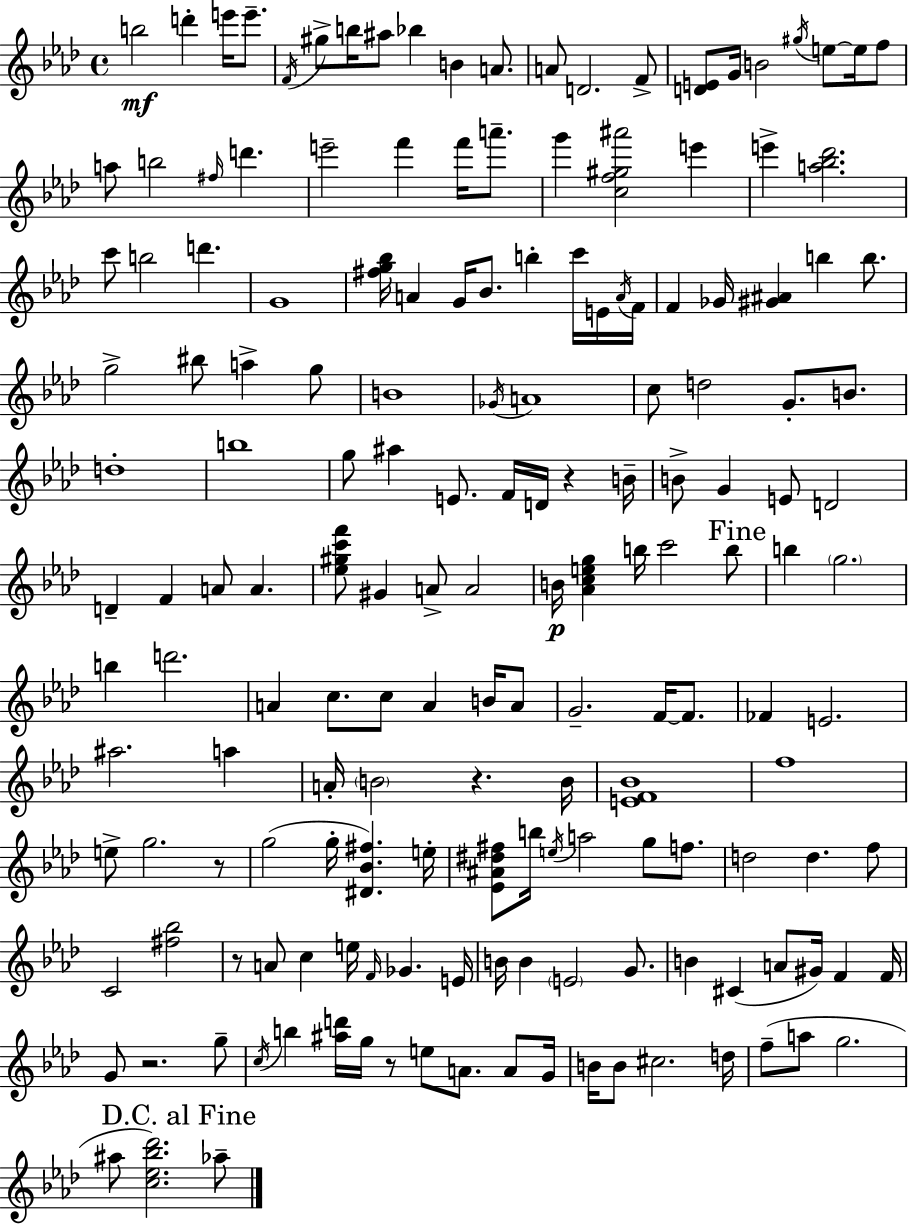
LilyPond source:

{
  \clef treble
  \time 4/4
  \defaultTimeSignature
  \key f \minor
  b''2\mf d'''4-. e'''16 e'''8.-- | \acciaccatura { f'16 } gis''8-> b''16 ais''8 bes''4 b'4 a'8. | a'8 d'2. f'8-> | <d' e'>8 g'16 b'2 \acciaccatura { gis''16 } e''8~ e''16 f''8 | \break a''8 b''2 \grace { fis''16 } d'''4. | e'''2-- f'''4 f'''16 a'''8.-- | g'''4 <c'' f'' gis'' ais'''>2 e'''4 | e'''4-> <a'' bes'' des'''>2. | \break c'''8 b''2 d'''4. | g'1 | <fis'' g'' bes''>16 a'4 g'16 bes'8. b''4-. c'''16 e'16 \acciaccatura { a'16 } f'16 | f'4 ges'16 <gis' ais'>4 b''4 b''8. | \break g''2-> bis''8 a''4-> g''8 | b'1 | \acciaccatura { ges'16 } a'1 | c''8 d''2 g'8.-. b'8. | \break d''1-. | b''1 | g''8 ais''4 e'8. f'16 d'16 r4 b'16-- | b'8-> g'4 e'8 d'2 | \break d'4-- f'4 a'8 a'4. | <ees'' gis'' c''' f'''>8 gis'4 a'8-> a'2 | b'16\p <aes' c'' e'' g''>4 b''16 c'''2 b''8 | \once \override Score.RehearsalMark.break-visibility = #begin-of-line-invisible \once \override Score.RehearsalMark.self-alignment-X = #RIGHT \mark "Fine" b''4 \parenthesize g''2. | \break b''4 d'''2. | a'4 c''8. c''8 a'4 b'16 a'8 | g'2.-- f'16~ f'8. | fes'4 e'2. | \break ais''2. a''4 | a'16-. \parenthesize b'2 r4. b'16 | <e' f' bes'>1 | f''1 | \break e''8-> g''2. r8 | g''2( g''16-. <dis' bes' fis''>4.) e''16-. | <ees' ais' dis'' fis''>8 b''16 \acciaccatura { e''16 } a''2 g''8 f''8. | d''2 d''4. f''8 | \break c'2 <fis'' bes''>2 | r8 a'8 c''4 e''16 \grace { f'16 } ges'4. e'16 | b'16 b'4 \parenthesize e'2 g'8. | b'4 cis'4( a'8 gis'16) f'4 f'16 | \break g'8 r2. g''8-- | \acciaccatura { c''16 } b''4 <ais'' d'''>16 g''16 r8 e''8 a'8. a'8 g'16 | b'16 b'8 cis''2. d''16 | f''8--( a''8 g''2. | \break ais''8 <c'' ees'' bes'' des'''>2.) aes''8-- | \once \override Score.RehearsalMark.break-visibility = #begin-of-line-invisible \once \override Score.RehearsalMark.self-alignment-X = #RIGHT \mark "D.C. al Fine" \bar "|."
}